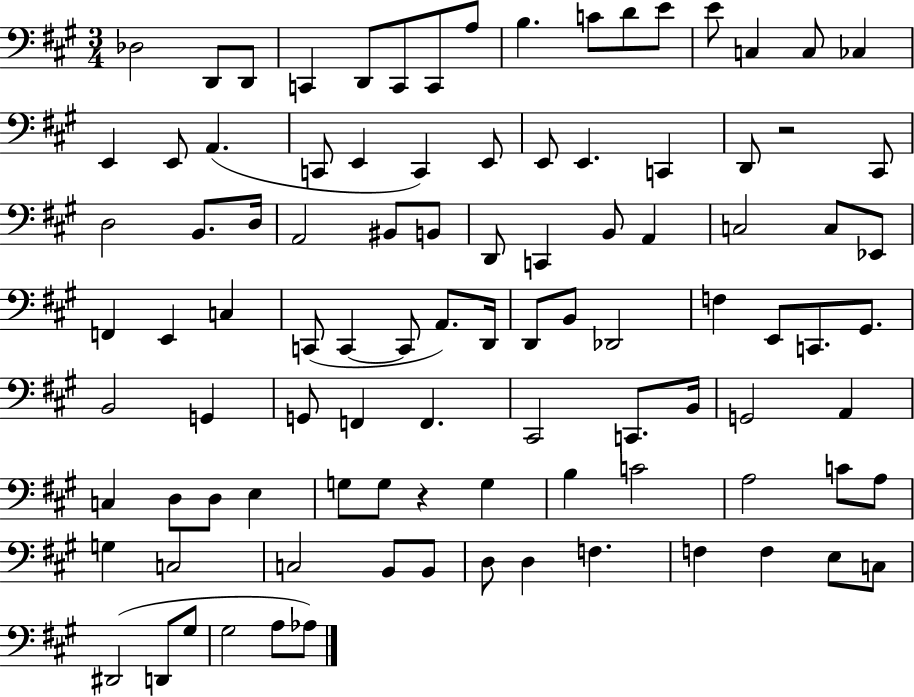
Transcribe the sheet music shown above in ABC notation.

X:1
T:
M:3/4
L:1/8
K:A clef=bass
_D,4 =D,, =D,, | =C,,2 D,, =C,, =C,, A, | B,3 =C D E | E =C,2 =C, _C,2 |
E,,2 E,, (A,,3 | =C,, E,,2 =C,,2) E,, | E,, E,,3 =C,,2 | D,, z4 C,, |
D,4 B,,3/2 D,/2 | A,,4 ^B,, =B,, | D,, =C,,2 B,, A,,2 | =C,4 =C, _E,, |
=F,,2 E,,2 =C,2 | (=C,, =C,,2- =C,, A,,3/2) D,,/2 | D,, B,, _D,,4 | =F,2 E,, =C,,3/2 G,,3/2 |
B,,4 =G,,2 | =G,, =F,,2 =F,,3 | C,,4 =C,,3/2 B,,/2 | =G,,4 A,,2 |
=C,2 D, D, E,2 | =G, =G, z2 =G,2 | B,2 =C4 | A,4 =C A, |
=G,2 =C,4 | =C,4 B,, B,, | D, D,2 =F,3 | =F,2 =F,2 E, =C, |
(^D,,4 =D,, G, | G,4 A, _A,) |]